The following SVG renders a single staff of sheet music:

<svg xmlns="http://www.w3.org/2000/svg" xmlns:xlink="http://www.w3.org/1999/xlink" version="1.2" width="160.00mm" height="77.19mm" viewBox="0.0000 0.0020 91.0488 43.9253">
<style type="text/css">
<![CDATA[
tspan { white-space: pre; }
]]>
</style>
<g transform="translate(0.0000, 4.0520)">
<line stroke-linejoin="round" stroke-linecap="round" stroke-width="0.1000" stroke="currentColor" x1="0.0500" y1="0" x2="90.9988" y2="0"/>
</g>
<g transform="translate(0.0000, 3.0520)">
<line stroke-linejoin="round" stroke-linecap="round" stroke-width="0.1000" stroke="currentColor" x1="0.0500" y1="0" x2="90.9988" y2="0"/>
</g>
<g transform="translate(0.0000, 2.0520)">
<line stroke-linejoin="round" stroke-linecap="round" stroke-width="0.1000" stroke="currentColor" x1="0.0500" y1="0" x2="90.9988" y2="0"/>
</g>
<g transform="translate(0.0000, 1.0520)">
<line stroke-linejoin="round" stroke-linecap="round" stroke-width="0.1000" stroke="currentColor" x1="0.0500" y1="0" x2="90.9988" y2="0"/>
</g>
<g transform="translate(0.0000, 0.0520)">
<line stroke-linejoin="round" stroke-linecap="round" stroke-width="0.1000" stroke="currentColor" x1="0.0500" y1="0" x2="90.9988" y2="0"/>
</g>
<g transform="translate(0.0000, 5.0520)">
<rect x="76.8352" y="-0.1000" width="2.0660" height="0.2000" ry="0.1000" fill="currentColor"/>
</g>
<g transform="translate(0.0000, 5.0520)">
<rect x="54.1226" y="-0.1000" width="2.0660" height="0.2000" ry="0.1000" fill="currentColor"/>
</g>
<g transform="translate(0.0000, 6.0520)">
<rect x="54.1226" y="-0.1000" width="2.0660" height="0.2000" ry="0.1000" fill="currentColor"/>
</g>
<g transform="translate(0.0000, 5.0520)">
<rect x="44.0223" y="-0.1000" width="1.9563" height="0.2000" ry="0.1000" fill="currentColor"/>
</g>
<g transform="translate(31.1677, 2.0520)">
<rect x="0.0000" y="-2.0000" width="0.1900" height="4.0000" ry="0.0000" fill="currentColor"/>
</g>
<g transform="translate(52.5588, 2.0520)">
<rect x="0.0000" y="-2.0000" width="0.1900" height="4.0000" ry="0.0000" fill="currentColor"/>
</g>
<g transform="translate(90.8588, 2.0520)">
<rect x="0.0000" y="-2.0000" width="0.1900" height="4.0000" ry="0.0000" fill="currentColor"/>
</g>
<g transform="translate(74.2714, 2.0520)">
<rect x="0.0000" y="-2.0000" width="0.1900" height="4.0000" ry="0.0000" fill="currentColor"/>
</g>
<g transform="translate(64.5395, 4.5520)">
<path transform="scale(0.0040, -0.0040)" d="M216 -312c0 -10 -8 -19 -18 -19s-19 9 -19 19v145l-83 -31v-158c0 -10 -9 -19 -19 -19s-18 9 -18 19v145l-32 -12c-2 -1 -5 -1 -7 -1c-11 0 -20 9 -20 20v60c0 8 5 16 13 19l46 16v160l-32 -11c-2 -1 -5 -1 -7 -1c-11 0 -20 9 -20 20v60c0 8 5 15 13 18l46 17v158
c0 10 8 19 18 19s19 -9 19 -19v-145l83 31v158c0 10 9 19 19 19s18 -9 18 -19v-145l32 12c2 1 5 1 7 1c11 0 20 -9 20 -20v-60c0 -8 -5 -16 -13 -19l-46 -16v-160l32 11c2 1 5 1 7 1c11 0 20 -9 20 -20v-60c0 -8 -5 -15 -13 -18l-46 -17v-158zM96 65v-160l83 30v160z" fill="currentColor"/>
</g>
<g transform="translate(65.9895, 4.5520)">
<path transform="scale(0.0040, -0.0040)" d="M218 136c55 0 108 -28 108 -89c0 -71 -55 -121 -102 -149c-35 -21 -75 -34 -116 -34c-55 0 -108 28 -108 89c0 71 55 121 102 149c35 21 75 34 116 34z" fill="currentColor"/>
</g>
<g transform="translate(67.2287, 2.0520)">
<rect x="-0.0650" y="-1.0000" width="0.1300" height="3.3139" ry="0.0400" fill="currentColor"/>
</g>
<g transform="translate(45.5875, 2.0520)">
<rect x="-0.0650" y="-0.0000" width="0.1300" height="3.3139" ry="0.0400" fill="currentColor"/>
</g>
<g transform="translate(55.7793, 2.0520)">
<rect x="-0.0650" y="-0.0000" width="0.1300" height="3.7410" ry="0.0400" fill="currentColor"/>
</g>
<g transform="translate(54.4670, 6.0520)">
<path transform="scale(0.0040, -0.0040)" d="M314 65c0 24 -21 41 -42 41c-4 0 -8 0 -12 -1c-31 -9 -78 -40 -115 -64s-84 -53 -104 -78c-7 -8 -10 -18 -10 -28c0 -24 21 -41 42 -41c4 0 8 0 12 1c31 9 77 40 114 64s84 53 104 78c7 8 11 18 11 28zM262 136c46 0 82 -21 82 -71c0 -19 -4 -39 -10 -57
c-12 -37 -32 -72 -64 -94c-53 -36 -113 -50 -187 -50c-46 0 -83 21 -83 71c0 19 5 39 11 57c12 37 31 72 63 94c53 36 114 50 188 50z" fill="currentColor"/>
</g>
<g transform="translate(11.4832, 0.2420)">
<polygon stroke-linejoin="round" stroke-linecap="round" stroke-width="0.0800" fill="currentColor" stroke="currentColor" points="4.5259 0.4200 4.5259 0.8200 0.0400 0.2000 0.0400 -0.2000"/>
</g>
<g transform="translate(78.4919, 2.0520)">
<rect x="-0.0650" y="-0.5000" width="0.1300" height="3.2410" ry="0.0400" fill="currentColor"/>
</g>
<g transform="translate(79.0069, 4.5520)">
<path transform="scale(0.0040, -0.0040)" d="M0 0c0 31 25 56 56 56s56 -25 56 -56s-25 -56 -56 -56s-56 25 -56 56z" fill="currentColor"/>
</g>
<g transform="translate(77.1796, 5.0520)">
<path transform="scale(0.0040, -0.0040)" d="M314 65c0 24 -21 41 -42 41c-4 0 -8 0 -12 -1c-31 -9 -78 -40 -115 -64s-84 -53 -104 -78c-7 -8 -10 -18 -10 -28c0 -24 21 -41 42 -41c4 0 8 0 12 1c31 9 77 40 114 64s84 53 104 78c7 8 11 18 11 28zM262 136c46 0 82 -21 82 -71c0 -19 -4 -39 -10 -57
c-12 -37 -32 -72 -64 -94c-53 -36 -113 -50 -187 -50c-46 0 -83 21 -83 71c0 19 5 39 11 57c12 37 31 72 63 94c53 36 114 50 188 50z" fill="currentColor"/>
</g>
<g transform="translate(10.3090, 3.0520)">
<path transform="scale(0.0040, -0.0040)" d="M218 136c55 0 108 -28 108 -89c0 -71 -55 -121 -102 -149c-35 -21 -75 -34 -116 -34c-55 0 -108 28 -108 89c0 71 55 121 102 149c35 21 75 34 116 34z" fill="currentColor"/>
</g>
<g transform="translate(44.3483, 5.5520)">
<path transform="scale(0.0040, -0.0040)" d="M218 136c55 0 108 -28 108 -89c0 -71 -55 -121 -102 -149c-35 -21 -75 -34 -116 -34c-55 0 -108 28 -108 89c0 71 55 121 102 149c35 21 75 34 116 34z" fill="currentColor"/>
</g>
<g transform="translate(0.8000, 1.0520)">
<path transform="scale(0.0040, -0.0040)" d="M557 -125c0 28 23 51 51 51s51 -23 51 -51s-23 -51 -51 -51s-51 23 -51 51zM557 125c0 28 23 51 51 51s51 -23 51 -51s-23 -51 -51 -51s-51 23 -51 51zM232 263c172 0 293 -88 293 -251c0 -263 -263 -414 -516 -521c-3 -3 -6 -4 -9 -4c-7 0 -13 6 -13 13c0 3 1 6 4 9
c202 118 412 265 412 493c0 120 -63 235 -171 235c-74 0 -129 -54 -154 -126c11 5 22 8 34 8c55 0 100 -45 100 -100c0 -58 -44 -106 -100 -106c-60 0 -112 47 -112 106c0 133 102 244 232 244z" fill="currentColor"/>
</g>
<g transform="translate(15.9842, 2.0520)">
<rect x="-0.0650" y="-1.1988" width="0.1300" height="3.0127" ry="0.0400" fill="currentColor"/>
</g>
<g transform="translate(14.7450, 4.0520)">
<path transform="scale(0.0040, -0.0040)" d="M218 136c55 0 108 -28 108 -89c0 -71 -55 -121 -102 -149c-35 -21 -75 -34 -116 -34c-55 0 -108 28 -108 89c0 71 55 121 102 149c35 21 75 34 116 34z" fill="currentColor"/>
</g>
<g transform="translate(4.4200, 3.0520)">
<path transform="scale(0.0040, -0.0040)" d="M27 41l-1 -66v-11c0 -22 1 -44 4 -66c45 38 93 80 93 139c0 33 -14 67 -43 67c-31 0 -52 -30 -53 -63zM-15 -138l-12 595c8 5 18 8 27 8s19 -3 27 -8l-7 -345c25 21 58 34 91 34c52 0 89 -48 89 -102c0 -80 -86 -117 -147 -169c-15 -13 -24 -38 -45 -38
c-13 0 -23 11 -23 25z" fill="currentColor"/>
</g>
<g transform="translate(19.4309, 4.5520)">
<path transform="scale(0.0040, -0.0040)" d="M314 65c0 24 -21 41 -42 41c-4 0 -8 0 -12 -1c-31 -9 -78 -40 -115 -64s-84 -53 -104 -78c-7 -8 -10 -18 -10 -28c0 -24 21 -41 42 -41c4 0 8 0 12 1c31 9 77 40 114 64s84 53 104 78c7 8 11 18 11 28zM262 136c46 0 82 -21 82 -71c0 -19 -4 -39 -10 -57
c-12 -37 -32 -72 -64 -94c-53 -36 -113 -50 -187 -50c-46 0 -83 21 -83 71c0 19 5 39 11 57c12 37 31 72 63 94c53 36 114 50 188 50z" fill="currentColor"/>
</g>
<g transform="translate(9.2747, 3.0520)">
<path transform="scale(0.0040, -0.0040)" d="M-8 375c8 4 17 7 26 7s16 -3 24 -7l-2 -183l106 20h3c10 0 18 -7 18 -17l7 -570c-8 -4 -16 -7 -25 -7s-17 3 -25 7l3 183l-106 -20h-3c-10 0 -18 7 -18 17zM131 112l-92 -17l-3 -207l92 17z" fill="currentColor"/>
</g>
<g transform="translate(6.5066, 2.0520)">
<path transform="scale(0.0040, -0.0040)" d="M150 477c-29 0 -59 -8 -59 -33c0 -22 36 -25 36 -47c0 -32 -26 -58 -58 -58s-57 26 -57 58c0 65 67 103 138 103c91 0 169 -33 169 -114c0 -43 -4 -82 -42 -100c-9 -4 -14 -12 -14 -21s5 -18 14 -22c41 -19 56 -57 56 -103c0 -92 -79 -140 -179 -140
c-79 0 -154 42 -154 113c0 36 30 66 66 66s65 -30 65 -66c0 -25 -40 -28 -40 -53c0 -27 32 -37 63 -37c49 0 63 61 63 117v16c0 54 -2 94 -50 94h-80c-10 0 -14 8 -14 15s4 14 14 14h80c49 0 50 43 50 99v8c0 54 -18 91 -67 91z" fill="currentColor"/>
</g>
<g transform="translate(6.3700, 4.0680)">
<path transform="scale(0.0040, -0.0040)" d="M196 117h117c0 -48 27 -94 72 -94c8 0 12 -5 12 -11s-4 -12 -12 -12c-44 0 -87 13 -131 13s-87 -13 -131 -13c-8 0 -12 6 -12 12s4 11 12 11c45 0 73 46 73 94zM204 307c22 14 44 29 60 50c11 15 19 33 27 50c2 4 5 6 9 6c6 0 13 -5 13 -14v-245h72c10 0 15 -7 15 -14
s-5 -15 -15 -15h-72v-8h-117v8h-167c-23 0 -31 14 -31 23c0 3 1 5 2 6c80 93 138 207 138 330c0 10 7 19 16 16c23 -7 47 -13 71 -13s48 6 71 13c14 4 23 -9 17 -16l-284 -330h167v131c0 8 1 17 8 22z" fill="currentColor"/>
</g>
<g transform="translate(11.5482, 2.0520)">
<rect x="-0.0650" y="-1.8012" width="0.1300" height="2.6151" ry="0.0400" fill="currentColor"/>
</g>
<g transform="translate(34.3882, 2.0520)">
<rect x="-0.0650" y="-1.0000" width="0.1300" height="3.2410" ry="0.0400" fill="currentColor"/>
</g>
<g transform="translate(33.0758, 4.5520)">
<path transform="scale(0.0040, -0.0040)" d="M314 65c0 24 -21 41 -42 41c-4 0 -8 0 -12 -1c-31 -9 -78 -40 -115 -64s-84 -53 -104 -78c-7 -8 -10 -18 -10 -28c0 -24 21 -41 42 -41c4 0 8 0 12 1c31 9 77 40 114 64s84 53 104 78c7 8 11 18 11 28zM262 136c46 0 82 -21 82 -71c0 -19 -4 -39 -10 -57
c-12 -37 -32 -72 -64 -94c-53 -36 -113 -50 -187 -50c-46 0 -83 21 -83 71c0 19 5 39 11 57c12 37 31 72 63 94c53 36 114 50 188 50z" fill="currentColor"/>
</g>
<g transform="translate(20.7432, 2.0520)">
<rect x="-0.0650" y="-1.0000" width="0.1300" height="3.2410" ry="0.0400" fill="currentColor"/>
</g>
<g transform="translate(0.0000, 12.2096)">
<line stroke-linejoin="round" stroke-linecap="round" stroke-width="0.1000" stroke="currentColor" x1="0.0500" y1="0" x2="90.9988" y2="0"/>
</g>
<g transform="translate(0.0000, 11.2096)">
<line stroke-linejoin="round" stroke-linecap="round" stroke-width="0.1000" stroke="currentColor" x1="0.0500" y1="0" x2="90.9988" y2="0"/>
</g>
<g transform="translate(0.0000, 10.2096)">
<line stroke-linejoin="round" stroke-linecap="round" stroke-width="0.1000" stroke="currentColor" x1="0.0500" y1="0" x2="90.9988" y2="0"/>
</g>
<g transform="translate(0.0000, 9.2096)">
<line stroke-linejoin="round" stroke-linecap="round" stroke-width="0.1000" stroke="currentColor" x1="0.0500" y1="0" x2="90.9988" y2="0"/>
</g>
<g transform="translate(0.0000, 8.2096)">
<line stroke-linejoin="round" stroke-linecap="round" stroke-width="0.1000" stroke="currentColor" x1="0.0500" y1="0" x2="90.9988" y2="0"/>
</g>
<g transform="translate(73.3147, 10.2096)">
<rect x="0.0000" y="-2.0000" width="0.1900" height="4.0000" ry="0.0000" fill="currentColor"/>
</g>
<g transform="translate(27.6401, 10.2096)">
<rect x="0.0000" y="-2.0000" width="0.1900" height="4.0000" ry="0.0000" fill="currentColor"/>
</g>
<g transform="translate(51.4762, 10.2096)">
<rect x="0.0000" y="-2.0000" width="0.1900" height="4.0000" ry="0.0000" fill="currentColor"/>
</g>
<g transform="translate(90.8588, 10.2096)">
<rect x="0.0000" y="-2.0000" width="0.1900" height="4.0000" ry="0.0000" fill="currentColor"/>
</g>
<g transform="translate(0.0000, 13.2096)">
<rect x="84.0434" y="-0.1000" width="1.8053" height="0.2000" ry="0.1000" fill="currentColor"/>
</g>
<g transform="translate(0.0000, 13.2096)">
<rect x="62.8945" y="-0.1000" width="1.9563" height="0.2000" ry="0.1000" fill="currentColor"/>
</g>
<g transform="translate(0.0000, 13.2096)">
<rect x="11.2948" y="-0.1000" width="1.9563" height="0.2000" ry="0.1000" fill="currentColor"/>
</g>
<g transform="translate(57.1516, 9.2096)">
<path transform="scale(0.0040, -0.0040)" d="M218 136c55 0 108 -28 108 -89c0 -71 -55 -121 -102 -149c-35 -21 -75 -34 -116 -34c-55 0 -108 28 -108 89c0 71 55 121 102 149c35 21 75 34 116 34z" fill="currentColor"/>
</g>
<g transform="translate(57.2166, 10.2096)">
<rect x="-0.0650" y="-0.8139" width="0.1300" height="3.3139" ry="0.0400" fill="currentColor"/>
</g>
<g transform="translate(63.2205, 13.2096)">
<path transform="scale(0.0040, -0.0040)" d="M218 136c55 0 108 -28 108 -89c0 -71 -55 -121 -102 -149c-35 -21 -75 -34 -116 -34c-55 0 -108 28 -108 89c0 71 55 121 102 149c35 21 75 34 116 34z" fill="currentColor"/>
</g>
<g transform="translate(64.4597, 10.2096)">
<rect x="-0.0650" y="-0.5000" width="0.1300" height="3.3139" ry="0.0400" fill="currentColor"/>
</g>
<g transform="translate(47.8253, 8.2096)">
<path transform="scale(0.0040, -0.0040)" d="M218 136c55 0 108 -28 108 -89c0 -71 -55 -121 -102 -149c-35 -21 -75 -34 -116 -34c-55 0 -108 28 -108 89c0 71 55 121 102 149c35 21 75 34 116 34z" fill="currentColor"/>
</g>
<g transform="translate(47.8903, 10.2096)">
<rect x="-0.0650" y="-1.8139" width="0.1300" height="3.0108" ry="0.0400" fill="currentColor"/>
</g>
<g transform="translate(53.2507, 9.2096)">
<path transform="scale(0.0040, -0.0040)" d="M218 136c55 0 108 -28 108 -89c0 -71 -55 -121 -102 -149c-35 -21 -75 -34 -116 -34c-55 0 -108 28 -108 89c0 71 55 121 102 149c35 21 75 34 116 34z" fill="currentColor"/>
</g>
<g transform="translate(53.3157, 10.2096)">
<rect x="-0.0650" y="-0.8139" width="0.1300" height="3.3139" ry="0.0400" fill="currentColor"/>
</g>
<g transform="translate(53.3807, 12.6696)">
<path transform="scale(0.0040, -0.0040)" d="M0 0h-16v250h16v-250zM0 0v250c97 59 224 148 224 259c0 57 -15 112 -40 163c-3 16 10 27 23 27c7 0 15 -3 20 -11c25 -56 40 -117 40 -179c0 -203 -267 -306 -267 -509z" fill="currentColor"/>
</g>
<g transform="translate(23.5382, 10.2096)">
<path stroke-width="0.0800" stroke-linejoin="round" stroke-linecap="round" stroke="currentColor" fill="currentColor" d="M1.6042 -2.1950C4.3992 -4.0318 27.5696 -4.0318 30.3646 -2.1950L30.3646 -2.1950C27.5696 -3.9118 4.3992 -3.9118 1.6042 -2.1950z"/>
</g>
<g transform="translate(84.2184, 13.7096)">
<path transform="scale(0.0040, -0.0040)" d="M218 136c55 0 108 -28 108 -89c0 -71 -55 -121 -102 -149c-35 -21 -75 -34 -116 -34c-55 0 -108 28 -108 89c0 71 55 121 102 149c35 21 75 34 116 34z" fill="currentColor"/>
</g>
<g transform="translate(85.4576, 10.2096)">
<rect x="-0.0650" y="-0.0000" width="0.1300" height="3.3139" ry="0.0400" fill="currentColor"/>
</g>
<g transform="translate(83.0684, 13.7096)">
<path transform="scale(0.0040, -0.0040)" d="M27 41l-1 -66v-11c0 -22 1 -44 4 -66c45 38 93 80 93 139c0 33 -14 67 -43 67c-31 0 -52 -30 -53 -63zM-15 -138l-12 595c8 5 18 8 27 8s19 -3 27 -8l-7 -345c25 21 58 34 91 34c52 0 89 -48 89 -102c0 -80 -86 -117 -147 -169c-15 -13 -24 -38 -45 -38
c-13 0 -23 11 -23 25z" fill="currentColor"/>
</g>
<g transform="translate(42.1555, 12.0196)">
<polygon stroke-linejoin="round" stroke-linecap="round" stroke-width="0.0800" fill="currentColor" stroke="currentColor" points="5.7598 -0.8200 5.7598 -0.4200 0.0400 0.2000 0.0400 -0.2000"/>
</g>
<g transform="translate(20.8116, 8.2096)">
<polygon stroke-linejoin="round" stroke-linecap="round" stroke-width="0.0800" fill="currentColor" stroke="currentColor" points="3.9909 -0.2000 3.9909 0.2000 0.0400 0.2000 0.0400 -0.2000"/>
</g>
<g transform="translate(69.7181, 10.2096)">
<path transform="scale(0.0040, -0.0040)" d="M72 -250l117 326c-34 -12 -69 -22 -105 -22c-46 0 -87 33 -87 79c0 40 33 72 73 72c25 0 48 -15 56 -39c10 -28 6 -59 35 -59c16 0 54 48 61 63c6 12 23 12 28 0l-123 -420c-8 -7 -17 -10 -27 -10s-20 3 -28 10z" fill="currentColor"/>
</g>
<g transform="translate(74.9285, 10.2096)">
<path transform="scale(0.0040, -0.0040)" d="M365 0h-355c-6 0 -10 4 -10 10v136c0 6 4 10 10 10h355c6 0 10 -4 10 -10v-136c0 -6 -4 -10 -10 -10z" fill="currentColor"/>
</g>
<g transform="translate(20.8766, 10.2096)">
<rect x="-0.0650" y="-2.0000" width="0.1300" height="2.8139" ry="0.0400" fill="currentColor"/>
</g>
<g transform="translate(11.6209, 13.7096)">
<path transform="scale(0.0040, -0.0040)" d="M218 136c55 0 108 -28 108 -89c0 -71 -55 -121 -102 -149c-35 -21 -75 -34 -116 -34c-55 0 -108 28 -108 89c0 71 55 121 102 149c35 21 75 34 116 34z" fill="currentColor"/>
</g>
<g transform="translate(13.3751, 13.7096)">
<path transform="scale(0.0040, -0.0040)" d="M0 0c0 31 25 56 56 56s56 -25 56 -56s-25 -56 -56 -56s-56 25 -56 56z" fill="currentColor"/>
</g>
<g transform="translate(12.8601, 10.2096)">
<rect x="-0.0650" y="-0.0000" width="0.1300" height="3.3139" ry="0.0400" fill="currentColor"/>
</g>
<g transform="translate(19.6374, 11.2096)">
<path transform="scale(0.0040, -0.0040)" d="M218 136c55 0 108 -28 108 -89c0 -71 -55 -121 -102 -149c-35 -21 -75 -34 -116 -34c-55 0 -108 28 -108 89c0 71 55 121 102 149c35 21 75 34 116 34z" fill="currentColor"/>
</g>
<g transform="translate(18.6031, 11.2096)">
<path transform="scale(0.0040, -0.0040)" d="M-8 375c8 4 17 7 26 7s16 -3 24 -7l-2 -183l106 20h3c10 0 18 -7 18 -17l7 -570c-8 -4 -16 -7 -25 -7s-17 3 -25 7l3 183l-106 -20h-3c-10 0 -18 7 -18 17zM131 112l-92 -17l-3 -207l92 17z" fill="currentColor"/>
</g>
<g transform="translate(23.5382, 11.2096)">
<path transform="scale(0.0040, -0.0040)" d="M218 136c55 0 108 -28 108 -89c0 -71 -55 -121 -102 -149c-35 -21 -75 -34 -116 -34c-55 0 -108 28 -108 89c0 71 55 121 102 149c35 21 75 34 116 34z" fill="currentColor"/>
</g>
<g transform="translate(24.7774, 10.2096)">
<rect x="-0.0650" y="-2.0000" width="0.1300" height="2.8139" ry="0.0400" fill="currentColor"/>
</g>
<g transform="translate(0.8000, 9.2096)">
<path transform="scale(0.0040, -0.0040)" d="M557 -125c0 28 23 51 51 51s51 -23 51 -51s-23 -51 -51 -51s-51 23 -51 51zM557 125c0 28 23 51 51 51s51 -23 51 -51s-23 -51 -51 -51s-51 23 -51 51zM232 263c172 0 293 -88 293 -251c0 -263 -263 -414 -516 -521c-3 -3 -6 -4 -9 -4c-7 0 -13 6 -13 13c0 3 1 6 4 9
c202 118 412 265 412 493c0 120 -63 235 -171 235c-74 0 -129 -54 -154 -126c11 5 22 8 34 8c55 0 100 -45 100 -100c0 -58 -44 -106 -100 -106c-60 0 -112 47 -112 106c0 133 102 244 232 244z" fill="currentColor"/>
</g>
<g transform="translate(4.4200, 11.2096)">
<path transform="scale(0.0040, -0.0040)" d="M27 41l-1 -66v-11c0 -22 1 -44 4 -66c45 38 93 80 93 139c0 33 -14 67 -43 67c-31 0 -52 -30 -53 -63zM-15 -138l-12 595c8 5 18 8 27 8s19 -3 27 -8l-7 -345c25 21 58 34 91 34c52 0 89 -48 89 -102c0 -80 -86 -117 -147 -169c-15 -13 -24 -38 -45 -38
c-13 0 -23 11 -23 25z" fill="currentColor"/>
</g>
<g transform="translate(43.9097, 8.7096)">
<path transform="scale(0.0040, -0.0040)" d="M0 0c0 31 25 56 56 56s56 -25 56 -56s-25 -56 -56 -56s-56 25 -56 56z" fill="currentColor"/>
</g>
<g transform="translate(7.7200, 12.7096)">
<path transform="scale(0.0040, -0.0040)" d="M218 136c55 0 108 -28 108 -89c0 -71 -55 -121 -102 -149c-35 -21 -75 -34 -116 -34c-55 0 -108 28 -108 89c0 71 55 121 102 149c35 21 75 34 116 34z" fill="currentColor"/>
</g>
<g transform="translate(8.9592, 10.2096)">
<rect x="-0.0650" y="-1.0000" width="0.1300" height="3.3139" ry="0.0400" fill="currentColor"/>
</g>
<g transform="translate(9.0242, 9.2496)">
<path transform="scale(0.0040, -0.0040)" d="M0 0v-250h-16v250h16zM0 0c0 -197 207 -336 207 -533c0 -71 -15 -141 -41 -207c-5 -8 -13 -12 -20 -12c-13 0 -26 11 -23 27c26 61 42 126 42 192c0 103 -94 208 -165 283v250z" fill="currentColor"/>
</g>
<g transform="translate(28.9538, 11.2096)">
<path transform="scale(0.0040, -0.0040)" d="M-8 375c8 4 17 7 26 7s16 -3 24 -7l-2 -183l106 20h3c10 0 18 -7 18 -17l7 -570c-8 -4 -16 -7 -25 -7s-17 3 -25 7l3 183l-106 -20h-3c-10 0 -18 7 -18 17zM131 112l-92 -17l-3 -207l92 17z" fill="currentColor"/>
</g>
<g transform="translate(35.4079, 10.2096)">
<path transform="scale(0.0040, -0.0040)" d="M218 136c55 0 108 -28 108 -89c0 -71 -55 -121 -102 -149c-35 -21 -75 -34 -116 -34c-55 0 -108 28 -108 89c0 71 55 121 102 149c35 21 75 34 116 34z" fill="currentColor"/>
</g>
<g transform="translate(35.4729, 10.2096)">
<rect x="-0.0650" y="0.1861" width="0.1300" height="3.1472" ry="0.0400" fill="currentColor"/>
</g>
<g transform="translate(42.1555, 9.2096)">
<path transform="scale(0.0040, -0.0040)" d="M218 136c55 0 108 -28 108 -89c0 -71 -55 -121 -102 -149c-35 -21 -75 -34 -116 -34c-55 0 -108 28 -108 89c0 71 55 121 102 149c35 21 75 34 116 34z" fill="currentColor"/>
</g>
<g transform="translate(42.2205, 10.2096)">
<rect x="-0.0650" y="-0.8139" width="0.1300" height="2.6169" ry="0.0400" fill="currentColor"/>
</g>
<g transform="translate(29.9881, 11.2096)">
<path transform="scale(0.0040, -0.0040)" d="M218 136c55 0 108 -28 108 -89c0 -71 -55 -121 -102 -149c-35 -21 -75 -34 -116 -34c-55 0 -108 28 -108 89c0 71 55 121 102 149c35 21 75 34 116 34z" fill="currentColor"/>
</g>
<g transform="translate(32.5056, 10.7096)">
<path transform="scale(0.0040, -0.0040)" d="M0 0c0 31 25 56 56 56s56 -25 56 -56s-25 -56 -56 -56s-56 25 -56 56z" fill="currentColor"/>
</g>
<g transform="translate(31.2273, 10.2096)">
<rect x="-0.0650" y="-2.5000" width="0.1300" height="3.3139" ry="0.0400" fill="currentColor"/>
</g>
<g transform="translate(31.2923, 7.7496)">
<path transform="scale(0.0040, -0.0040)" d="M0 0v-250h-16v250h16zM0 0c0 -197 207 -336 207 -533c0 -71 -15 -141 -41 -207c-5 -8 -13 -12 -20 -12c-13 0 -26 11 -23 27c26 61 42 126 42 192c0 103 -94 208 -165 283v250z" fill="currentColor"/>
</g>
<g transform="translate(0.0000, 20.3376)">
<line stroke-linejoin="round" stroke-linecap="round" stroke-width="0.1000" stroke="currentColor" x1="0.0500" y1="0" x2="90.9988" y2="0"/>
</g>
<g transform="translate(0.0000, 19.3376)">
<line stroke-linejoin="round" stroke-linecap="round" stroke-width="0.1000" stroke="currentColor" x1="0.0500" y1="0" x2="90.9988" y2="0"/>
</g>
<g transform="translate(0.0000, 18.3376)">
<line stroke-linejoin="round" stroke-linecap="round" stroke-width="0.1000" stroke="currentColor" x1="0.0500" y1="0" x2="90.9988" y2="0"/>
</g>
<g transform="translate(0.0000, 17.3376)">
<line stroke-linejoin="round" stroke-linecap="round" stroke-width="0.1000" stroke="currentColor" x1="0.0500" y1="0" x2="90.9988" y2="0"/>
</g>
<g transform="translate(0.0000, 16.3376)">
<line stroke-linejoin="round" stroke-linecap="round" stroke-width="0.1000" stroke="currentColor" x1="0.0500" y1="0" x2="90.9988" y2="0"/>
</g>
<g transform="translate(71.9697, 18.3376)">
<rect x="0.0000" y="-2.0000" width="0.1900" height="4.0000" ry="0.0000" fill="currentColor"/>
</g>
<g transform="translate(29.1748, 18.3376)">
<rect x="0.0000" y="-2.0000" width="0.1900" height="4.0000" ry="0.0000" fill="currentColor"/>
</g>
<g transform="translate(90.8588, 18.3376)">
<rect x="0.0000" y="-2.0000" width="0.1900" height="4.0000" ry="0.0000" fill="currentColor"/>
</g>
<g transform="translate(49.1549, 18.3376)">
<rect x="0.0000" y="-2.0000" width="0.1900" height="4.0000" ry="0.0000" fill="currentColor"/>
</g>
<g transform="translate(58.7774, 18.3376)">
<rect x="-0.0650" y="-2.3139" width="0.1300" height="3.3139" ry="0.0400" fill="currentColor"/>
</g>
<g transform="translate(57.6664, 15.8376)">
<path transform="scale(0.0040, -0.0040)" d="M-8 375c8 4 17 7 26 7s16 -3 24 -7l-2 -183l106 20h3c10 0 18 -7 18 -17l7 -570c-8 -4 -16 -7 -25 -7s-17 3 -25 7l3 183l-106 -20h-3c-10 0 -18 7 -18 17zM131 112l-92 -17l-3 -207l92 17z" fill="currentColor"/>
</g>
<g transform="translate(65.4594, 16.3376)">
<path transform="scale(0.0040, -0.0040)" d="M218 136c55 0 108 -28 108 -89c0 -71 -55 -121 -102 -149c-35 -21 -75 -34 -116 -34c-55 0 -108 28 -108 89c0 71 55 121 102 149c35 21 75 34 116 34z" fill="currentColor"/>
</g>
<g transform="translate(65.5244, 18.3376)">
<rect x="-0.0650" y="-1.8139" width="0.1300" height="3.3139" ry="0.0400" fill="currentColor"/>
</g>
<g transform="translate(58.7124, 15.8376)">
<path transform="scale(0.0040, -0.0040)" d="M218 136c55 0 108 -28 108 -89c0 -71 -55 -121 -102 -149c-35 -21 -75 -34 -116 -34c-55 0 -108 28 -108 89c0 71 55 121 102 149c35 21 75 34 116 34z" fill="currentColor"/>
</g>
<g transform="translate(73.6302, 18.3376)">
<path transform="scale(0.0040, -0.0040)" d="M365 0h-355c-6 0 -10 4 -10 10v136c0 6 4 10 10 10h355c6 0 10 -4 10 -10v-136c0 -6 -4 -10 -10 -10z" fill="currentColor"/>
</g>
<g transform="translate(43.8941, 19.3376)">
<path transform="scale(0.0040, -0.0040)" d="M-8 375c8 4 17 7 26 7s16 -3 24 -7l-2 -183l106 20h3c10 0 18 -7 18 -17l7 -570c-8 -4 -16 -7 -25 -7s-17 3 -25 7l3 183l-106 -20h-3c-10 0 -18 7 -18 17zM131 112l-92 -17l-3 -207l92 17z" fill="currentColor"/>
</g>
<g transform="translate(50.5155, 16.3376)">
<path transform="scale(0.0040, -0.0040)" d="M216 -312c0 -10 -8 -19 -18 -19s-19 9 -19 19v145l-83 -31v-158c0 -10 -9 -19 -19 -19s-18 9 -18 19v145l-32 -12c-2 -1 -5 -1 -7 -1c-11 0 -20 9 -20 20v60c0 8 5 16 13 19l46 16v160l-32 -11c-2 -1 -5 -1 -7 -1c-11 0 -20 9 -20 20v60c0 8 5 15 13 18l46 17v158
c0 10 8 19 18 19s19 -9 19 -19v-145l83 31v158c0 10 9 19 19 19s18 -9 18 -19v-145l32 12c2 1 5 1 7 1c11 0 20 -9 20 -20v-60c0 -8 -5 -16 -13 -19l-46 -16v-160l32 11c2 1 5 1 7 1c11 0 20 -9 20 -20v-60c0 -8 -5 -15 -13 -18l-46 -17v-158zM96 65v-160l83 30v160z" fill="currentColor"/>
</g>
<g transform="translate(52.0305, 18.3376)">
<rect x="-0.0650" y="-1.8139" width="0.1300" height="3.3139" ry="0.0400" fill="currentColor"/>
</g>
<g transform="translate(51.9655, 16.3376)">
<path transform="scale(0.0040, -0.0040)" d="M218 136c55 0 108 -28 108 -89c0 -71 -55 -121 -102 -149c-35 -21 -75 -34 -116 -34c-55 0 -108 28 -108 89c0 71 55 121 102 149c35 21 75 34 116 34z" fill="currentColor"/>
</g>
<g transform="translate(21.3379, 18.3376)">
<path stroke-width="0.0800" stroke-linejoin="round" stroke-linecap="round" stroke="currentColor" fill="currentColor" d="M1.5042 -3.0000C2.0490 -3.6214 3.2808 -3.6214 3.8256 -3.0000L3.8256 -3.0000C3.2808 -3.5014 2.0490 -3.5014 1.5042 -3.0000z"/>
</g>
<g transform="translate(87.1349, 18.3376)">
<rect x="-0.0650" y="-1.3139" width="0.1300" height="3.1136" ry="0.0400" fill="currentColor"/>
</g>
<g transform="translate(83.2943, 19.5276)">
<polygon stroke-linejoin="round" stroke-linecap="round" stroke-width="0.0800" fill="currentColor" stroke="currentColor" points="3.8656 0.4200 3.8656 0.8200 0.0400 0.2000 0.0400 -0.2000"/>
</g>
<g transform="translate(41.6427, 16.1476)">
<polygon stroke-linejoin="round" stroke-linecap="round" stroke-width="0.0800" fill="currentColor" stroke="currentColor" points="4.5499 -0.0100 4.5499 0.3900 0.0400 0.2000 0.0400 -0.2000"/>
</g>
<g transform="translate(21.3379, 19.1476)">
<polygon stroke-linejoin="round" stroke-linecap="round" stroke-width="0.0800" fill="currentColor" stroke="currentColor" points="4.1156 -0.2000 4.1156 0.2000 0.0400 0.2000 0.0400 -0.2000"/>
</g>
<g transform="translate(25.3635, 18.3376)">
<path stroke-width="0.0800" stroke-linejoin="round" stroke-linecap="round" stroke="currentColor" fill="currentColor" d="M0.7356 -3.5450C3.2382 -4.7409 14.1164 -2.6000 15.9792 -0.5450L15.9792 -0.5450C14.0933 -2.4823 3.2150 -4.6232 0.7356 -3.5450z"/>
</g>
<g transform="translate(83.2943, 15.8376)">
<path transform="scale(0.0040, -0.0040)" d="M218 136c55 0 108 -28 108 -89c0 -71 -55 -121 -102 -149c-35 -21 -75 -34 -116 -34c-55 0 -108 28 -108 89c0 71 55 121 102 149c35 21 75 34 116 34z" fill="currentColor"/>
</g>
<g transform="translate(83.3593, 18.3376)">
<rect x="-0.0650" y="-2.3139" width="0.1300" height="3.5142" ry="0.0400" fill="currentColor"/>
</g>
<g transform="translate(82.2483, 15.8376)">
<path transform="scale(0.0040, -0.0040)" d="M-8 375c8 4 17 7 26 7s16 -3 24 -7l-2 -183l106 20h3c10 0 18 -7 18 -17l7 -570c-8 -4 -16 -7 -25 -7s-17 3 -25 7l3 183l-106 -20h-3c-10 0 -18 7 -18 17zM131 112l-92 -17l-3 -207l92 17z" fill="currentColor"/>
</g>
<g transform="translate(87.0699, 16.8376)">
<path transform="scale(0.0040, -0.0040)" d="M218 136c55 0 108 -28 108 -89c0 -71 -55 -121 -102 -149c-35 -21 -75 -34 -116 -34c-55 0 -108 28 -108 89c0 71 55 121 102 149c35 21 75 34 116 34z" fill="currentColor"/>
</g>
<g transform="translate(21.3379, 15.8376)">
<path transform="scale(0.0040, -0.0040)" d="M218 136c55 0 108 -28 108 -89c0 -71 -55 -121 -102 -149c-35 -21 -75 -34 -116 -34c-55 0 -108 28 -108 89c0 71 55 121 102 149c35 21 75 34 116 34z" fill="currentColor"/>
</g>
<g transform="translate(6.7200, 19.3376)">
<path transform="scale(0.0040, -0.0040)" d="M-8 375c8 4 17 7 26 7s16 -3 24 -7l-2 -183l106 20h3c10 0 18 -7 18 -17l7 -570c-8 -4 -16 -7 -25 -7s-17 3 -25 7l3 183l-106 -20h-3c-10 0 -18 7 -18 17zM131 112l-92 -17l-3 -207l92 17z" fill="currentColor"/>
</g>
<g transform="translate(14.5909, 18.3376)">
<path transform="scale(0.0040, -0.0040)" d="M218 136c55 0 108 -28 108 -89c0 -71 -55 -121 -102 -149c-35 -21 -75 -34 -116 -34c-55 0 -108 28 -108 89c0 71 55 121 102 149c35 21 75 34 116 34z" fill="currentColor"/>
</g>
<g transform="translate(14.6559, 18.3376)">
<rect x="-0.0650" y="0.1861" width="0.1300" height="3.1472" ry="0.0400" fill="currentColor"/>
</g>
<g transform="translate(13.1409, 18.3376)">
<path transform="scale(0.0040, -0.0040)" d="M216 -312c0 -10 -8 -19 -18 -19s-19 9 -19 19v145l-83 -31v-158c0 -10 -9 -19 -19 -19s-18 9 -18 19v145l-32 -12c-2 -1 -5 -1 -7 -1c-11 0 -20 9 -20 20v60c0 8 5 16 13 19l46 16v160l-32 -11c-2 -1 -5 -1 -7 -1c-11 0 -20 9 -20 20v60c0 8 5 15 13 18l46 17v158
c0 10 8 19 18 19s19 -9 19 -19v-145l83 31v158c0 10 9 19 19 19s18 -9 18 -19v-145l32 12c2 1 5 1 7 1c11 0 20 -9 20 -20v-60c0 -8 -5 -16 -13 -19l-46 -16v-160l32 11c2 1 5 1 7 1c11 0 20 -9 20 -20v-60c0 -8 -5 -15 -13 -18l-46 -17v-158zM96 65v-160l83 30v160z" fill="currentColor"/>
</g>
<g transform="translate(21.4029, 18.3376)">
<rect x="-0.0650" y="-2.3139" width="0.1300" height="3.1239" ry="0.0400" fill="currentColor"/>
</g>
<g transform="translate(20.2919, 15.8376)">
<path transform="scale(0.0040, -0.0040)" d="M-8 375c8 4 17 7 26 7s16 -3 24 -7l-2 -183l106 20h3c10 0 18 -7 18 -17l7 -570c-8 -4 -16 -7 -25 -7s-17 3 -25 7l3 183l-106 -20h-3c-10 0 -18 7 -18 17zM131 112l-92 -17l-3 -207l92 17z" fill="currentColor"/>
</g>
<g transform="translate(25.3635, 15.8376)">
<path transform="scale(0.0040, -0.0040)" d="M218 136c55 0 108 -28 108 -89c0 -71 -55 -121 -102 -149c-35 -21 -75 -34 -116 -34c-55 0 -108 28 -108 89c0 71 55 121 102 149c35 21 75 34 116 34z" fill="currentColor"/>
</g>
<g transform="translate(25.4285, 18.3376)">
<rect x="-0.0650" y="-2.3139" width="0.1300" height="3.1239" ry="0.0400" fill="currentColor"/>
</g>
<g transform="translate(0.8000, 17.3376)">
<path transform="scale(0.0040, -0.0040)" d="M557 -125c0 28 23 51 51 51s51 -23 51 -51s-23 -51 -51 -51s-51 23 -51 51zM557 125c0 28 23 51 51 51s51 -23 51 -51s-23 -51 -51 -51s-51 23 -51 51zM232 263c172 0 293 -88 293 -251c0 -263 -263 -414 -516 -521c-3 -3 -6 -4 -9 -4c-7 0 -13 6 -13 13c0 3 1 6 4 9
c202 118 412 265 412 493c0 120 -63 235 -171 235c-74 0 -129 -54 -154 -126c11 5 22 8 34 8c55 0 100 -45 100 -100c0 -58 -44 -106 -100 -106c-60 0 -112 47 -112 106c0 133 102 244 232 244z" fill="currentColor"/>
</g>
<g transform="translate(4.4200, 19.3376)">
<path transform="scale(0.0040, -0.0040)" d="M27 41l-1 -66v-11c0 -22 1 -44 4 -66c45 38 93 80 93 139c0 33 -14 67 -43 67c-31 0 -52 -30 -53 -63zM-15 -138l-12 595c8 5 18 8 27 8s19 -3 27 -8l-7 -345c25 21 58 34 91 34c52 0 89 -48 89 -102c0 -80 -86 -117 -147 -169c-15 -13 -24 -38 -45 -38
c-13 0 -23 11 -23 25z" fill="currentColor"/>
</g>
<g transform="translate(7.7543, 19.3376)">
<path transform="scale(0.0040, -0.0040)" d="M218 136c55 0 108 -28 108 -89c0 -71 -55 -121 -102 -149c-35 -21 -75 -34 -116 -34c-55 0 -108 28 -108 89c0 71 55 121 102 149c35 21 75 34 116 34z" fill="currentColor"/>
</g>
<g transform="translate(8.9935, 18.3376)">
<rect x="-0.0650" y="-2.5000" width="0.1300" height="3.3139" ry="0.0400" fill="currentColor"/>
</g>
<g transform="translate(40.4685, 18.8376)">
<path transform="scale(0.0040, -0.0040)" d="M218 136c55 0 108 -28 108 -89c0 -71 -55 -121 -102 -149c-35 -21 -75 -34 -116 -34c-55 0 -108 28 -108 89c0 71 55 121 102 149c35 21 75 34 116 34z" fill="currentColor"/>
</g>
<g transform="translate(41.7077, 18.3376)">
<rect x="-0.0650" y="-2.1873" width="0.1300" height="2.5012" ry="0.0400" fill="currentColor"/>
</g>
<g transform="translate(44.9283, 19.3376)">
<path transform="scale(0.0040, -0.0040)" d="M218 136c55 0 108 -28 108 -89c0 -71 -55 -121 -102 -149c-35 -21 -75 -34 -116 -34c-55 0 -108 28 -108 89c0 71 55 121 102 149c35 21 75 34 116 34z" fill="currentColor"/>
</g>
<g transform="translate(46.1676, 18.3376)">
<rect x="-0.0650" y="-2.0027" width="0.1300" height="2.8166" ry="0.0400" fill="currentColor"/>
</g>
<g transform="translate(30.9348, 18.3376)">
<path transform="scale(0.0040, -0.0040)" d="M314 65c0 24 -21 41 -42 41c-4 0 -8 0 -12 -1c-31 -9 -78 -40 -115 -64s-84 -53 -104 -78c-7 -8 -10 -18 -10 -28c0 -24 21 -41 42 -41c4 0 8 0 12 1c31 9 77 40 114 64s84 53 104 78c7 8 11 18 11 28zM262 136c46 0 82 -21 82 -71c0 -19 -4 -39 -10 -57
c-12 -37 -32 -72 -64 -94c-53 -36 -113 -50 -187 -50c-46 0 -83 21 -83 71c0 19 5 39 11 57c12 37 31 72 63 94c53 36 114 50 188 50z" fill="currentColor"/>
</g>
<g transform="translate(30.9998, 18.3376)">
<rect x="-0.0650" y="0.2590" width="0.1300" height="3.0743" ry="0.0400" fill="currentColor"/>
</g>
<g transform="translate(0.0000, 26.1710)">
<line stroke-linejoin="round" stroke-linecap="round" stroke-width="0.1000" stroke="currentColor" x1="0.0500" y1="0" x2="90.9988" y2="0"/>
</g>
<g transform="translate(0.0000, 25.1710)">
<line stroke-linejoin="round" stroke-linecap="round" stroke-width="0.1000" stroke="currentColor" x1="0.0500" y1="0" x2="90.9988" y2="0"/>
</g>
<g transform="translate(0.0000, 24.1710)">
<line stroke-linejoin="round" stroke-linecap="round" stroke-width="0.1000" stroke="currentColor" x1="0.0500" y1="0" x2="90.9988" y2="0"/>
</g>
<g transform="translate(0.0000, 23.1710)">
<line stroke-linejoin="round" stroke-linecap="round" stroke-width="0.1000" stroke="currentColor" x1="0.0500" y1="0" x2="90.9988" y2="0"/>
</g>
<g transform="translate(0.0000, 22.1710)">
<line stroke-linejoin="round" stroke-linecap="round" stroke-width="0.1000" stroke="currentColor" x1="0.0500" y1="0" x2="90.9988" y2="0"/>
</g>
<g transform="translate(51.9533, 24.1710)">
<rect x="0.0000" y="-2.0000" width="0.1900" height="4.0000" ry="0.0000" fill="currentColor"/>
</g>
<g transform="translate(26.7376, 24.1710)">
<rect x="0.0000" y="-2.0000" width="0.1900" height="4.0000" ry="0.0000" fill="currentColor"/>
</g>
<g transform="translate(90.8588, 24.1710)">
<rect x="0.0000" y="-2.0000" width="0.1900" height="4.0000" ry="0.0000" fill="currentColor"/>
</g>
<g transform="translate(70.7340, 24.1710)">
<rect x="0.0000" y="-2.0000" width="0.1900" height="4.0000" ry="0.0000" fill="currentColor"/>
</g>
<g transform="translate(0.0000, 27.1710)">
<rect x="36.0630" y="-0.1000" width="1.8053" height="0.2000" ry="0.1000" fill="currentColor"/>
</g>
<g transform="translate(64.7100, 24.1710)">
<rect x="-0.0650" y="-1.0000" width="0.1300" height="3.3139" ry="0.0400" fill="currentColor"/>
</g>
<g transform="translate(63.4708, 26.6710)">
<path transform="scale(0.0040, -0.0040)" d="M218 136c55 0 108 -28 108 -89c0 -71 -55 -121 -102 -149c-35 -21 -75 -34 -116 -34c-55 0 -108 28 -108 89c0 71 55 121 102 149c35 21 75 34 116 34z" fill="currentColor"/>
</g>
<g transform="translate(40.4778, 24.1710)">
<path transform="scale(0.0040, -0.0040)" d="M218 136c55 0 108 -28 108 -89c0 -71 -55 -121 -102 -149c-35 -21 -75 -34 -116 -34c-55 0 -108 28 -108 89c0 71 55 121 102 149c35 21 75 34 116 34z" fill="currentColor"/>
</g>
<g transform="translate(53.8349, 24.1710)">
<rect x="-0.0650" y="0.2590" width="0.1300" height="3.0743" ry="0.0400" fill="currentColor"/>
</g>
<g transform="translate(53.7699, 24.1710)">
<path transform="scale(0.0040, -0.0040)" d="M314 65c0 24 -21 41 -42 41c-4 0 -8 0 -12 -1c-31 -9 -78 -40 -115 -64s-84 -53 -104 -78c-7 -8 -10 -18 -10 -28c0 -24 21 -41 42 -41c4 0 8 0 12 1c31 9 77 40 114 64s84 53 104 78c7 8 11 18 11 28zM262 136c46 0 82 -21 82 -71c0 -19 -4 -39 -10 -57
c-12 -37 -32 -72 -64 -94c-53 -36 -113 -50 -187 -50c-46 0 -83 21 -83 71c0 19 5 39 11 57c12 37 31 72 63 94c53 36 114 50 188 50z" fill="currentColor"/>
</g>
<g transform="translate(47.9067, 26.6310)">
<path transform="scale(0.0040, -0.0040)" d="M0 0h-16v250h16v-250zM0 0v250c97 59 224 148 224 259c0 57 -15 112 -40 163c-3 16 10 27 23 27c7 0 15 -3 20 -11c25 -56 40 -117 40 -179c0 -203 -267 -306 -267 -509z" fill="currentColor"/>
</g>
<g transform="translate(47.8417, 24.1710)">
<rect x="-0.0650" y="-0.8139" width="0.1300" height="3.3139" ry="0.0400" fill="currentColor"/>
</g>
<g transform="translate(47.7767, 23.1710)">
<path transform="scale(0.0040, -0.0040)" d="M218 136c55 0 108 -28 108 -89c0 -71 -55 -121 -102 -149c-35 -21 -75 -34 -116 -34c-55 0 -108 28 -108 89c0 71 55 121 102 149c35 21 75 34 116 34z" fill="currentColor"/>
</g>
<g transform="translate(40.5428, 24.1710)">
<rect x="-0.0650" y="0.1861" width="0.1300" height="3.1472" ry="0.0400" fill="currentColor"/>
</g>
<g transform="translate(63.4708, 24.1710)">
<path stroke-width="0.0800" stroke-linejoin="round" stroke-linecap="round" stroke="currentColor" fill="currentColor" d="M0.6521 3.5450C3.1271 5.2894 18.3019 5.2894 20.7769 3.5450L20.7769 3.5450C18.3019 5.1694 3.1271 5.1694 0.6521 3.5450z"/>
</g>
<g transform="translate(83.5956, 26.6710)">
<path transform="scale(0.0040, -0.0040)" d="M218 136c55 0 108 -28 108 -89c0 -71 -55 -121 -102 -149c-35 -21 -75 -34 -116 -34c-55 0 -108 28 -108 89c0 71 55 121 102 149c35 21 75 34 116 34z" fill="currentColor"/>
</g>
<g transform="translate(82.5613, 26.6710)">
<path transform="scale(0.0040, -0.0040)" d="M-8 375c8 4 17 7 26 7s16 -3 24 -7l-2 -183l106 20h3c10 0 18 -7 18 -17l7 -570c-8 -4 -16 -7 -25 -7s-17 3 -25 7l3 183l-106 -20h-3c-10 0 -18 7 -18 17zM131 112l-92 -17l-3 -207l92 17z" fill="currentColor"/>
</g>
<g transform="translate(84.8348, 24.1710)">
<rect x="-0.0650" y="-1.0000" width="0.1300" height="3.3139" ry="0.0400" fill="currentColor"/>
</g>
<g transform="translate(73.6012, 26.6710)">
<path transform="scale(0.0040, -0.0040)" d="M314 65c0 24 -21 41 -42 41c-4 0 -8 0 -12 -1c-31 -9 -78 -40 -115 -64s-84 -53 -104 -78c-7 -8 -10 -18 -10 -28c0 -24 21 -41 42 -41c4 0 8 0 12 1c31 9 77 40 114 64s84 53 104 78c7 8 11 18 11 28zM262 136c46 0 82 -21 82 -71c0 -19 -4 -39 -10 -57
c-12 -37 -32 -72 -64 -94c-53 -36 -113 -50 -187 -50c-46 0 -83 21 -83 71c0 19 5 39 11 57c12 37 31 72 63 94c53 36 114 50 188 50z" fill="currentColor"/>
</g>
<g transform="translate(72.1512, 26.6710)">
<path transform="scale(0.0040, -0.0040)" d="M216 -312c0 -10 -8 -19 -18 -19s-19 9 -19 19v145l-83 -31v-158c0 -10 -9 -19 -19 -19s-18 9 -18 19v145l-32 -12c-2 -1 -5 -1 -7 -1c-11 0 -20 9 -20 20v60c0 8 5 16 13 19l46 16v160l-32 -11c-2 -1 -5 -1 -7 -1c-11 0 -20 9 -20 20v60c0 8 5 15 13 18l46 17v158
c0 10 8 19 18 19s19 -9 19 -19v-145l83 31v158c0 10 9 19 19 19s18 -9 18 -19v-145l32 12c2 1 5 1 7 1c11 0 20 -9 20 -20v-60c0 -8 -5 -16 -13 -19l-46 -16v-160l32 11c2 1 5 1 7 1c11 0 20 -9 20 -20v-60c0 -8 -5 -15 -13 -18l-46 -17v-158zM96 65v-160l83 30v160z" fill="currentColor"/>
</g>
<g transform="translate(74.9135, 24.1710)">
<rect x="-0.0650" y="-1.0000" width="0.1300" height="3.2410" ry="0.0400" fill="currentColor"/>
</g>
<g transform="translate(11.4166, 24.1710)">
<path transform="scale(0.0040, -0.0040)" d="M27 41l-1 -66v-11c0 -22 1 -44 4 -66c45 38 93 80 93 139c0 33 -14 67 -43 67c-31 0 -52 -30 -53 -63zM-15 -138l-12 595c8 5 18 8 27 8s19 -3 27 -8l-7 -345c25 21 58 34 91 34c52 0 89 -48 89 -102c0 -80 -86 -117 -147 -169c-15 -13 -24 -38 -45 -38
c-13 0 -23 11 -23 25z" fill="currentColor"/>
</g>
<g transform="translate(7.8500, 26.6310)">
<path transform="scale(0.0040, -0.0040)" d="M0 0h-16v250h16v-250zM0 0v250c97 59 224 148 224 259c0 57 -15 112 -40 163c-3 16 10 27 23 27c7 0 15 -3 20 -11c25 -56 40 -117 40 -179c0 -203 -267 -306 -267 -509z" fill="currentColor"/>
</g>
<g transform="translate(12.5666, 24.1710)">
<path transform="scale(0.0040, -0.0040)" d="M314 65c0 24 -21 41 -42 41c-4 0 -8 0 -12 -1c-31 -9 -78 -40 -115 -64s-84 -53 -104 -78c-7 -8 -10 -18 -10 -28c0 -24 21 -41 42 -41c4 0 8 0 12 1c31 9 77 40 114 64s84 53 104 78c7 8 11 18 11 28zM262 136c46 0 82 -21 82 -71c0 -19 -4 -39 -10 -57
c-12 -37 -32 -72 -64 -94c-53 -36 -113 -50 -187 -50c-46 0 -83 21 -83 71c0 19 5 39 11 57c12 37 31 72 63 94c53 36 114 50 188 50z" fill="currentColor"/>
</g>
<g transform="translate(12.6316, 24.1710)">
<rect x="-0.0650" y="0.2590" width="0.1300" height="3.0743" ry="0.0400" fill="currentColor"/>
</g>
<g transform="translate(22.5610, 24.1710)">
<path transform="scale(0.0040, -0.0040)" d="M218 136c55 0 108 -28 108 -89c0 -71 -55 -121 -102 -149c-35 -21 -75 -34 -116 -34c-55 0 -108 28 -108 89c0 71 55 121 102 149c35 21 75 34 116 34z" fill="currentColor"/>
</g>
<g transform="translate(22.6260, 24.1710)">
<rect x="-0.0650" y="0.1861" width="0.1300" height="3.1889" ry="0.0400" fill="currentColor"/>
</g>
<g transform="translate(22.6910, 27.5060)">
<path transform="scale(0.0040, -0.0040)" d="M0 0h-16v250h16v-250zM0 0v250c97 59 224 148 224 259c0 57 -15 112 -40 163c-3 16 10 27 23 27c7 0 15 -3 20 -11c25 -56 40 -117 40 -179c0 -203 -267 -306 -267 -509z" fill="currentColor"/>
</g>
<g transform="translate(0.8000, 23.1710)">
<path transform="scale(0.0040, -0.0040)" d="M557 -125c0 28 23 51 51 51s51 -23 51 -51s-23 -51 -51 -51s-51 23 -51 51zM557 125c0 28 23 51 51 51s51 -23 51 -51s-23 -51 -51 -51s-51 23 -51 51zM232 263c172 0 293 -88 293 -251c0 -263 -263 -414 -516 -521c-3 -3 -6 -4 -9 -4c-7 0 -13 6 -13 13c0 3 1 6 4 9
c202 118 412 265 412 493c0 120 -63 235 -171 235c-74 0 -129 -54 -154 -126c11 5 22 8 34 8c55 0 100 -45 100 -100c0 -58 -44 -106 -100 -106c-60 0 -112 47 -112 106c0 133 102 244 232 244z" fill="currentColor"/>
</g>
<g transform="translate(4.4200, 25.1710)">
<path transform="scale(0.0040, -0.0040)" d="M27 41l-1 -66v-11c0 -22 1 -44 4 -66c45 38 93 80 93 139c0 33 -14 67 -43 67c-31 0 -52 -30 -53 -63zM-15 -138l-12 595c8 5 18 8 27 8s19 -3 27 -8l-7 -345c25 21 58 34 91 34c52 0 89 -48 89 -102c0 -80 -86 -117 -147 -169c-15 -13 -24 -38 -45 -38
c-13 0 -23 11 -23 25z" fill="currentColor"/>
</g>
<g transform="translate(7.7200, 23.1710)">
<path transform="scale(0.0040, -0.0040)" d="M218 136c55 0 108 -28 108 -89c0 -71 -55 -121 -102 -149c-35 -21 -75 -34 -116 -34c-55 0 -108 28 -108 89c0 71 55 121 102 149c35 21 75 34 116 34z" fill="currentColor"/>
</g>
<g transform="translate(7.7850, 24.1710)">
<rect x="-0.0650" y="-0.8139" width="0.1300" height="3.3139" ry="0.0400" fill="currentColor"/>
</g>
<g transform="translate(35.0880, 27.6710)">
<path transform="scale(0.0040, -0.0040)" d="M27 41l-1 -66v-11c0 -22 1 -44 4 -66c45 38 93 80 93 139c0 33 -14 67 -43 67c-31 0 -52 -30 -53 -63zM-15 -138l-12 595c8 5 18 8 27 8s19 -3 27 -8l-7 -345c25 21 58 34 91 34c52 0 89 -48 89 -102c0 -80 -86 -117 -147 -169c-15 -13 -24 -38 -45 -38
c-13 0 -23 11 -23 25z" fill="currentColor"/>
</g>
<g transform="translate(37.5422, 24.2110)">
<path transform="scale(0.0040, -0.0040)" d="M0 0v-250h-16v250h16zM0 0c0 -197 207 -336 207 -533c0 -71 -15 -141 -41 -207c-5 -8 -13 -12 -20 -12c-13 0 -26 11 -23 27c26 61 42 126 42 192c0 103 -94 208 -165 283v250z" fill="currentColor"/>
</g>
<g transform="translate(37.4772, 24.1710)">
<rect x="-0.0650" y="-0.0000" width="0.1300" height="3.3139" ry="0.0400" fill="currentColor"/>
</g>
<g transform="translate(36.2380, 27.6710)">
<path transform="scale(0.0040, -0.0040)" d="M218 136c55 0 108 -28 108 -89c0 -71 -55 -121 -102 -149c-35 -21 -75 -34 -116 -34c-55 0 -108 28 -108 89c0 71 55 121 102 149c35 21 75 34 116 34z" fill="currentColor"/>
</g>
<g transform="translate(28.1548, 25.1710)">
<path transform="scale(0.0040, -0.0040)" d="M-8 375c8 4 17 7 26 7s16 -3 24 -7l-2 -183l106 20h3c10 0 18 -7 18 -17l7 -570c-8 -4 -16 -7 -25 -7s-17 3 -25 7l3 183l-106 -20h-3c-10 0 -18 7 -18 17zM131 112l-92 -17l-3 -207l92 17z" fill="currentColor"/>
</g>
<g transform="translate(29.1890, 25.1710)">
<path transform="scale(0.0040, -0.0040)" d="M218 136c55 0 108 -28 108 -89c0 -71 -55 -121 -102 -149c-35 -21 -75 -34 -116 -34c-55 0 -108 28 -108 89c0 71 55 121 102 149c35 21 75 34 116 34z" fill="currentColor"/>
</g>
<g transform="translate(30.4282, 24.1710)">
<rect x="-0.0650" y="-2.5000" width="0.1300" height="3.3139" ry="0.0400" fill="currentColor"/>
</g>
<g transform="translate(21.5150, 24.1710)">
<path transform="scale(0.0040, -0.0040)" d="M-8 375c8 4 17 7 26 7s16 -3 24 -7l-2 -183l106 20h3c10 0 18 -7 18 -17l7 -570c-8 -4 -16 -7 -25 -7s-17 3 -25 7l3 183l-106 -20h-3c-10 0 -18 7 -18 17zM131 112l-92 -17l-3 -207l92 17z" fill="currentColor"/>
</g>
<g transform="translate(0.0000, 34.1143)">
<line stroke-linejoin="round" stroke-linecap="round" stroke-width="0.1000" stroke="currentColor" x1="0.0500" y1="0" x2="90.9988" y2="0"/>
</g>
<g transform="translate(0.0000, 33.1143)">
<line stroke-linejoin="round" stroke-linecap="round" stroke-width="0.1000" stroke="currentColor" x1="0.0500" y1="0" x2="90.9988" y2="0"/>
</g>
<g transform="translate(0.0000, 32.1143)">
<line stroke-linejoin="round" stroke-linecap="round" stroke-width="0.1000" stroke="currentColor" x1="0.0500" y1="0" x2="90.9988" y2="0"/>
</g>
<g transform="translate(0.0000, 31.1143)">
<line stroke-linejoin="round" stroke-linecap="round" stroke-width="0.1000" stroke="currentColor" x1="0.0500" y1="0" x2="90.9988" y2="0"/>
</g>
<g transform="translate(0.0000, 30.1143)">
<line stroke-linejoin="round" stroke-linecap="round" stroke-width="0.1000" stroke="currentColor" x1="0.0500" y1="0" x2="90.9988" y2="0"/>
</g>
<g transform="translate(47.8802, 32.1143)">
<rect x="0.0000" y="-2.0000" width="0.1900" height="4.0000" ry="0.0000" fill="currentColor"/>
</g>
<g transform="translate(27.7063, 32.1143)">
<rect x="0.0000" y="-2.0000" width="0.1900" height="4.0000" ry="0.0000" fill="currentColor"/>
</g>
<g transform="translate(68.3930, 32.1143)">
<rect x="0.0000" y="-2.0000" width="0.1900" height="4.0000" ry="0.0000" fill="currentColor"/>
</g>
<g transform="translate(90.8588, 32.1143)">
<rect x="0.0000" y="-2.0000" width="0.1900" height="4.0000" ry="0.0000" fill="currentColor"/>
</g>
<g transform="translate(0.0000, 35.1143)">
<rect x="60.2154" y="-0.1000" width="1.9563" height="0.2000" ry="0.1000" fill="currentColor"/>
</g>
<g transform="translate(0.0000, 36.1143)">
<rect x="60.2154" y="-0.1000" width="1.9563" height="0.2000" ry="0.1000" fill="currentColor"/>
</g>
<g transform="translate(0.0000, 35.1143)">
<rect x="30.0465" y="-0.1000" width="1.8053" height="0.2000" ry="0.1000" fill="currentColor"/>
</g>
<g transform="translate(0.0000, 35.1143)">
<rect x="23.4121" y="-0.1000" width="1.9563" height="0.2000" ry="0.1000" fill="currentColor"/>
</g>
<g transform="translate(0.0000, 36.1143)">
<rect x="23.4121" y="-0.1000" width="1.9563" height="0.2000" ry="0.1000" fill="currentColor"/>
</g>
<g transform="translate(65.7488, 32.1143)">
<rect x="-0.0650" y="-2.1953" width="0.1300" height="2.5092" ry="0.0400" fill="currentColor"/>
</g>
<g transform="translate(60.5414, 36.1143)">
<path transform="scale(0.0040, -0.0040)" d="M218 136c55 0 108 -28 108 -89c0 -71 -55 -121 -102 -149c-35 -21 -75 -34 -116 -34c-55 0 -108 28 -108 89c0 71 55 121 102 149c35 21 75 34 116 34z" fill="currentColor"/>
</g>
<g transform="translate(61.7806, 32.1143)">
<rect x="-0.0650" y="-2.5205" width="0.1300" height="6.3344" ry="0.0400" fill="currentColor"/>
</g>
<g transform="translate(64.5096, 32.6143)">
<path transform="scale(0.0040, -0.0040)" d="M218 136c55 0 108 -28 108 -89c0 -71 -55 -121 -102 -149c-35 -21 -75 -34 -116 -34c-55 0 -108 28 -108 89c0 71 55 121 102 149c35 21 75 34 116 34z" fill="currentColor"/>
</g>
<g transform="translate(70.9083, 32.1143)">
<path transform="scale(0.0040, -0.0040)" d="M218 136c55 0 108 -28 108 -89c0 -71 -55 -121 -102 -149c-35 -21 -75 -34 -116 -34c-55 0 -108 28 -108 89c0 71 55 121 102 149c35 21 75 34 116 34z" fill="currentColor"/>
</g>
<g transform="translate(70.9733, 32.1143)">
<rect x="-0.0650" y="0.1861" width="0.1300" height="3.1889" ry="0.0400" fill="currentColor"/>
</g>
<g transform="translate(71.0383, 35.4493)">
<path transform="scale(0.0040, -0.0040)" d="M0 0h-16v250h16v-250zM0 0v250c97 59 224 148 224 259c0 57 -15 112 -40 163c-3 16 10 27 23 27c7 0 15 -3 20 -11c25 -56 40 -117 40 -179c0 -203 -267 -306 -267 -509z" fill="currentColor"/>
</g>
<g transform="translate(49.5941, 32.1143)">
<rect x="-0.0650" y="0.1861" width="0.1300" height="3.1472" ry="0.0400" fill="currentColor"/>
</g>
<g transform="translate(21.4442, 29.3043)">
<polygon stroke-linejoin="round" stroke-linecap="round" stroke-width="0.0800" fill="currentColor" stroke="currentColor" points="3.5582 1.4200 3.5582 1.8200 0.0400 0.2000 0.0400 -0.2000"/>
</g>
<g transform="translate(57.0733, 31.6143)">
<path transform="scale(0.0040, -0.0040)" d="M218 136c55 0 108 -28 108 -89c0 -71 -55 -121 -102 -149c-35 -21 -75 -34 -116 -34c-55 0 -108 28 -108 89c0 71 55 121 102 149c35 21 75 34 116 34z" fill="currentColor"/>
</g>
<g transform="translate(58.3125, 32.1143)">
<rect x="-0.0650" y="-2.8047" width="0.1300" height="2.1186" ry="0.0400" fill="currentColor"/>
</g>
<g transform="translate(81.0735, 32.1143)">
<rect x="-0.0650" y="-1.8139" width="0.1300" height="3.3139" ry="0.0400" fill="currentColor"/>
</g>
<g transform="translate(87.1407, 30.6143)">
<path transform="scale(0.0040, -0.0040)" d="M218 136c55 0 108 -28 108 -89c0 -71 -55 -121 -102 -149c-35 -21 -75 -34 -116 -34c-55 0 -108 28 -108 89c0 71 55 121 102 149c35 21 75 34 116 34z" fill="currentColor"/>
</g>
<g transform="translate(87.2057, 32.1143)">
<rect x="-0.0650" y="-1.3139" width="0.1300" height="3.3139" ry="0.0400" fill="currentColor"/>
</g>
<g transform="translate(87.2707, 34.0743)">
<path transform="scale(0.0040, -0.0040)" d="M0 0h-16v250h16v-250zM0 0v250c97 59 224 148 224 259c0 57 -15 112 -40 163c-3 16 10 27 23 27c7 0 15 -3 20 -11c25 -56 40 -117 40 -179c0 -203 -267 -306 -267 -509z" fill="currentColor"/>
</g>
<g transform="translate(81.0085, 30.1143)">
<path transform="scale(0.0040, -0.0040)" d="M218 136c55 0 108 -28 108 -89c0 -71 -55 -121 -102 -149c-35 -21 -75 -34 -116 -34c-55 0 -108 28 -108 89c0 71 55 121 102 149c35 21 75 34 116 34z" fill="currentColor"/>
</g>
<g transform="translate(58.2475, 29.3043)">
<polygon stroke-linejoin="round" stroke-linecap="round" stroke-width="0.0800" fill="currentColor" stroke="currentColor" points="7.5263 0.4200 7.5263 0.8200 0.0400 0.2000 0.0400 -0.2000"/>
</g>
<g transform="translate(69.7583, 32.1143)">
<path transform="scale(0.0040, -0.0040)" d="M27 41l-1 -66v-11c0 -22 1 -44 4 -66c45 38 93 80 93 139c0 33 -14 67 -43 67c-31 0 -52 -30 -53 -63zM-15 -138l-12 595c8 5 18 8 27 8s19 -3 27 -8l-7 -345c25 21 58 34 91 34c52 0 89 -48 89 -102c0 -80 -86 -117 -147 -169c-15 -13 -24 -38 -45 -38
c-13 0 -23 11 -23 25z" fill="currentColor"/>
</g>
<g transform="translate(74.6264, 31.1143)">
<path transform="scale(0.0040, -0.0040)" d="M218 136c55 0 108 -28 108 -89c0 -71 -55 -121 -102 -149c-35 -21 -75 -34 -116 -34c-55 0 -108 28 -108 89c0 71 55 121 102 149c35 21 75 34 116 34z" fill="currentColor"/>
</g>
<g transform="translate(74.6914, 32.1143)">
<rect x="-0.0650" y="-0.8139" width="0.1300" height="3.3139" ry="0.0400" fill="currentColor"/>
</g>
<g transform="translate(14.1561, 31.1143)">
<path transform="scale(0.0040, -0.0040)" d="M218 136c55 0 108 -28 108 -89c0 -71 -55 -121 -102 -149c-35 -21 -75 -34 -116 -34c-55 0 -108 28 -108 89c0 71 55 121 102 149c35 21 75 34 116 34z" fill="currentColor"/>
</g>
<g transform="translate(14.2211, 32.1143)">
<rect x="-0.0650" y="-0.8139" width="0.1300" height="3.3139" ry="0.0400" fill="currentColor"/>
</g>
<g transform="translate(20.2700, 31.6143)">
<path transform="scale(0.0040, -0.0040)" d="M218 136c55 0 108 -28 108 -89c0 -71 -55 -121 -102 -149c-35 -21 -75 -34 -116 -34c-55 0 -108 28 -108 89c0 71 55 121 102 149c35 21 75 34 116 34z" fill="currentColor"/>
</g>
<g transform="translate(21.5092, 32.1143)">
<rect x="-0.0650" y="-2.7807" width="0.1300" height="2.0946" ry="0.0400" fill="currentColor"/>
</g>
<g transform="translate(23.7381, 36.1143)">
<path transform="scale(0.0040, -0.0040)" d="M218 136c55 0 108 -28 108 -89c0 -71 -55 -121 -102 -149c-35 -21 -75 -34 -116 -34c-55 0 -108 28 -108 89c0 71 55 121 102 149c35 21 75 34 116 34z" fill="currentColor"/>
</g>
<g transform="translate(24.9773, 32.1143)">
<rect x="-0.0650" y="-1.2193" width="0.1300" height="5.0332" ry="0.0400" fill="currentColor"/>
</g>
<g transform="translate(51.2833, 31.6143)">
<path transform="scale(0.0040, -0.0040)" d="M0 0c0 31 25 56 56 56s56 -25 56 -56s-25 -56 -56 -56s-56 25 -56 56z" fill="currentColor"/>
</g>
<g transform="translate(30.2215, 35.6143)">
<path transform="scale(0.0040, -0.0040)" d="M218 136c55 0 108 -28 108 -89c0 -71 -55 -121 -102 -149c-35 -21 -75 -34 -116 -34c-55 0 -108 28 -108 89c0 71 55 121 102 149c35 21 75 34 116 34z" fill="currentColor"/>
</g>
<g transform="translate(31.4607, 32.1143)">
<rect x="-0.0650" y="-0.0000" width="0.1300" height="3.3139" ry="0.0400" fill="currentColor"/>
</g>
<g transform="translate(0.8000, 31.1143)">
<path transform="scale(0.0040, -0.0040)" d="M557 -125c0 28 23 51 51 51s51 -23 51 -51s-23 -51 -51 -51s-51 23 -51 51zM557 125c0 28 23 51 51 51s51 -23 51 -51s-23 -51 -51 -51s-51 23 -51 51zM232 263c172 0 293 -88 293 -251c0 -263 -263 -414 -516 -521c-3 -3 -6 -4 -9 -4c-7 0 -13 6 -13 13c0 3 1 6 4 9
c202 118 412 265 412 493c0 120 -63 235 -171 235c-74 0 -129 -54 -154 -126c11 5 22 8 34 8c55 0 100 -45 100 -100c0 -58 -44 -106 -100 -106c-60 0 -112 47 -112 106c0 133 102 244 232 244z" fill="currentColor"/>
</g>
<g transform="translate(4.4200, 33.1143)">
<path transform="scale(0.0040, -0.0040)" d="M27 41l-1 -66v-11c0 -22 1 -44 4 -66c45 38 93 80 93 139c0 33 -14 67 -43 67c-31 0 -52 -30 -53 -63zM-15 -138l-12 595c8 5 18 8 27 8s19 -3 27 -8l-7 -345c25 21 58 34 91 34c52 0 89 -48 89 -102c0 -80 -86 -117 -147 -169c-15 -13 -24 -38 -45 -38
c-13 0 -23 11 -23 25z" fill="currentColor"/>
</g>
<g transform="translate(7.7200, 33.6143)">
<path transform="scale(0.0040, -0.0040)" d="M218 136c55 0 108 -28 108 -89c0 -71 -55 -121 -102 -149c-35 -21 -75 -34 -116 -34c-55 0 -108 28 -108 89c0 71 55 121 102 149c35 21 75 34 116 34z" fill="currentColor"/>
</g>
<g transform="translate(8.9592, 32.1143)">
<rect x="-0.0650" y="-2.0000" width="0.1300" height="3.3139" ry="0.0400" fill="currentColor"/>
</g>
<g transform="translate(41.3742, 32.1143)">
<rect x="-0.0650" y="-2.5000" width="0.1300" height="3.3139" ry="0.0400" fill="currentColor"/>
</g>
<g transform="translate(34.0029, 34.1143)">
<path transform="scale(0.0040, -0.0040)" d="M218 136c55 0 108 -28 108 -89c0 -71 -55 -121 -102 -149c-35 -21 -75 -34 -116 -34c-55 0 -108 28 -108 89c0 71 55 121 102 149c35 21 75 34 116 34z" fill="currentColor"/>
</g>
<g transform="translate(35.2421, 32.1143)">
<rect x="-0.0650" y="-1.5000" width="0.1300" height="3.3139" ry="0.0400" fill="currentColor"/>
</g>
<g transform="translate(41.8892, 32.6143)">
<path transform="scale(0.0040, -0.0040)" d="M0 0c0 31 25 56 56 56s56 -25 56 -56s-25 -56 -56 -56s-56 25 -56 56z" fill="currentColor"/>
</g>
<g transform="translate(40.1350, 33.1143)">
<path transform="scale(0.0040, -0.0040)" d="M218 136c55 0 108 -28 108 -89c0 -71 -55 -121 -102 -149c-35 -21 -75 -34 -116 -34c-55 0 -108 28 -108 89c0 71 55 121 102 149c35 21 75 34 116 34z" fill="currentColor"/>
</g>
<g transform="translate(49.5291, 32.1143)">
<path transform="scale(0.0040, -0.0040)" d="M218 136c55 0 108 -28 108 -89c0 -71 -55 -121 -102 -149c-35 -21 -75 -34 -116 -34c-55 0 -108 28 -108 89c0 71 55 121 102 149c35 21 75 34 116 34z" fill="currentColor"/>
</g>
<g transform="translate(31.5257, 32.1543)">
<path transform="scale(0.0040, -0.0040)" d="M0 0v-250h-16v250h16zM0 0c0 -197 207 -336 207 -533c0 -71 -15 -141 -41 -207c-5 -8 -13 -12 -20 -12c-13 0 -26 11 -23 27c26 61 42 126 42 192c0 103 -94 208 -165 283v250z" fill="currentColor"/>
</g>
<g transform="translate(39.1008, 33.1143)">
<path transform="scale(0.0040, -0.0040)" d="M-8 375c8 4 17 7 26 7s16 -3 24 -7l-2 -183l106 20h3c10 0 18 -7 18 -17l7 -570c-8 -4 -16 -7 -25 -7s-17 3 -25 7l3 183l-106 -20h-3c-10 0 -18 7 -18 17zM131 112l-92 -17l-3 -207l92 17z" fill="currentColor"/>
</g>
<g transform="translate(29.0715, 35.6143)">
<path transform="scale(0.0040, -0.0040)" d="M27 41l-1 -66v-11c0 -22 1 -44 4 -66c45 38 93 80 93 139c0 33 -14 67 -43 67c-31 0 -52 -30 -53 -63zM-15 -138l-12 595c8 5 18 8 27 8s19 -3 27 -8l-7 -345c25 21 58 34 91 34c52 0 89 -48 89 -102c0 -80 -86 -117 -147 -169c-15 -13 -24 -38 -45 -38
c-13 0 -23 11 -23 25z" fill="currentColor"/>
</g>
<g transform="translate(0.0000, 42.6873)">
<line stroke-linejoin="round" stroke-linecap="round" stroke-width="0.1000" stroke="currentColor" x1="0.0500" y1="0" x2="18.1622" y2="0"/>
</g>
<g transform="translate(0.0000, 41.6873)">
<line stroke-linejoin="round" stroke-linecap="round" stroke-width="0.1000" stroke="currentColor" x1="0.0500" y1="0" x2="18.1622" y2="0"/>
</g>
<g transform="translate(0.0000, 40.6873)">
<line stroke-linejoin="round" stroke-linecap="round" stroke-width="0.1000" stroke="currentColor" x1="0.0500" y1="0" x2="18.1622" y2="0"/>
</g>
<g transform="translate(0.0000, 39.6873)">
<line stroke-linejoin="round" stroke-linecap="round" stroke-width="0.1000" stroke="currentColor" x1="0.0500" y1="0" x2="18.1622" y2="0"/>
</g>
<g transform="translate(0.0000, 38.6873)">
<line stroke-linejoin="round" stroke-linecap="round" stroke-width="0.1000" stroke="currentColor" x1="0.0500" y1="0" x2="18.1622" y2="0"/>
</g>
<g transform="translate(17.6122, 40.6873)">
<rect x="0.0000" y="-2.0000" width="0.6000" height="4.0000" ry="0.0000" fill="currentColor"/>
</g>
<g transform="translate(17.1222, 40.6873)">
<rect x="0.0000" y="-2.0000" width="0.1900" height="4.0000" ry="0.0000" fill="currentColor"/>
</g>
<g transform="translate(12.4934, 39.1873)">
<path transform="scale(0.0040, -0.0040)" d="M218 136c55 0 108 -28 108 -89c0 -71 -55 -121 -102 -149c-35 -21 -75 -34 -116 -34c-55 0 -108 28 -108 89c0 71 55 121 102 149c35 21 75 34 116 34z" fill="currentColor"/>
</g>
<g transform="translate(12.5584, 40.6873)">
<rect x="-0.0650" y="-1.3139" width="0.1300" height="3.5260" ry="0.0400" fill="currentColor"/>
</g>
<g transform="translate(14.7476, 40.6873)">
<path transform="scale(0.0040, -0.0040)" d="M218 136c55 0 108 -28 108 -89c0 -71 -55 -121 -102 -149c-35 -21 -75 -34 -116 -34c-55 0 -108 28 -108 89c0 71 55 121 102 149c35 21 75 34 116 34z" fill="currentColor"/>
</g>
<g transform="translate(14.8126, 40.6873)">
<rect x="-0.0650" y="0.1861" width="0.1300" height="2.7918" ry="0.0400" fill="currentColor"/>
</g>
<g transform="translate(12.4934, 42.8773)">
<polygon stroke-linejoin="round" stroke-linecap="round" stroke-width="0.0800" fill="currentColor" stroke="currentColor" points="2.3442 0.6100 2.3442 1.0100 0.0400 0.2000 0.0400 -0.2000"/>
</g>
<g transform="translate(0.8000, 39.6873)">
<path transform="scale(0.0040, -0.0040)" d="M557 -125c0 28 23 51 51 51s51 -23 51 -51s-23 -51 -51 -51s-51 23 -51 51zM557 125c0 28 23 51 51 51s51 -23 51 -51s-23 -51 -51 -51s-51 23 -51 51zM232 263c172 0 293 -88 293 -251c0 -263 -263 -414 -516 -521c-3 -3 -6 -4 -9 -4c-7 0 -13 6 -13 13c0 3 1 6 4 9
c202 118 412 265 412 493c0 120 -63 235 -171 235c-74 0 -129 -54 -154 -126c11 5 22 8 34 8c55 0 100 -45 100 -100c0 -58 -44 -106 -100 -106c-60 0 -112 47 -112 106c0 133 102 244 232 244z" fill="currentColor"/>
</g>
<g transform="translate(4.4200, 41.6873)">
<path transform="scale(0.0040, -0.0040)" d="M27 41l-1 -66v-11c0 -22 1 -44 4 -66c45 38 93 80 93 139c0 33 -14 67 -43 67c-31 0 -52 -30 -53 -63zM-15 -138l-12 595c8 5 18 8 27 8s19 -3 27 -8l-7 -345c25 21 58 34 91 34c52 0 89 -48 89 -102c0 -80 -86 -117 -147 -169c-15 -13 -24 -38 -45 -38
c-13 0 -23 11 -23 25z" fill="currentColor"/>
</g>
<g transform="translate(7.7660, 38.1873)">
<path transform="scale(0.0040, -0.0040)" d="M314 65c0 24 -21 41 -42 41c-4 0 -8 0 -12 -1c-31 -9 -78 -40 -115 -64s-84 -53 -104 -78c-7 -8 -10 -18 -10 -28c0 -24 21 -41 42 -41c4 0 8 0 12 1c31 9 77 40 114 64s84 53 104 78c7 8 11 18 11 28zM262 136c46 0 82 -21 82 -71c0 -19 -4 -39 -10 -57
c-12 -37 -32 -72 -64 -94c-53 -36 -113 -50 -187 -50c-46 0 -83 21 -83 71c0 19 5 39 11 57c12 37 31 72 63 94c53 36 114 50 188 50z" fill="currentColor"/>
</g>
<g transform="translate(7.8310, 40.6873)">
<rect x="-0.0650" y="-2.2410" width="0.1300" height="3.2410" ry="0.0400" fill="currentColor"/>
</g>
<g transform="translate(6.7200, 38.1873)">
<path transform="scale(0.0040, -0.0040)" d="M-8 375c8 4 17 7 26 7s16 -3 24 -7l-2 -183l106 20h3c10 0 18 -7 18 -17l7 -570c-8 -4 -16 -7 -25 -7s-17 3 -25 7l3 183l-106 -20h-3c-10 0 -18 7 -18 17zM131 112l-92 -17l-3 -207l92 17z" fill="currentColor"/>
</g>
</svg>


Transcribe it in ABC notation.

X:1
T:
M:3/4
L:1/8
K:F clef=bass
=B,, G,, F,,4 | F,,4 D,,2 | C,,4 ^F,,2 | E,,6 |
F,, D,,3 =B,, (=B,, | =B,,3/2 D,2 F,3/2 A, | F,) F,2 E,,2 z | z4 _D,,2 |
=B,,2 ^D,2 =B,- (=B, | D,4 C,) =B,, | ^A,2 =B,2 ^A,2 | z4 =B, G, |
F, _D,4 =D, | =B,,2 _D,, =D,2 F, | D,4 (F,,2 | ^F,,4 =F,,2) |
A,,2 F,2 E, C,, | _D,, G,,2 =B,,3 | D,3 E, C,, C, | _D, F,2 A,2 G, |
=B,4 G, D, |]